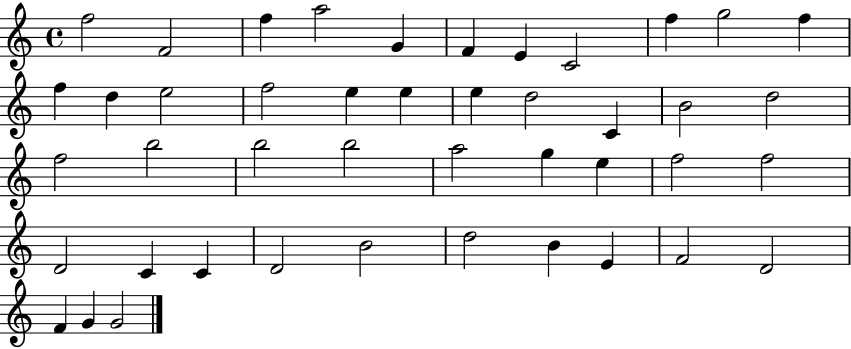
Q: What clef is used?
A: treble